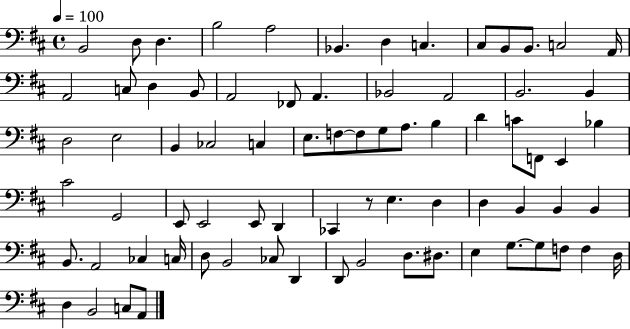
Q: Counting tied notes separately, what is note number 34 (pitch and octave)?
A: A3